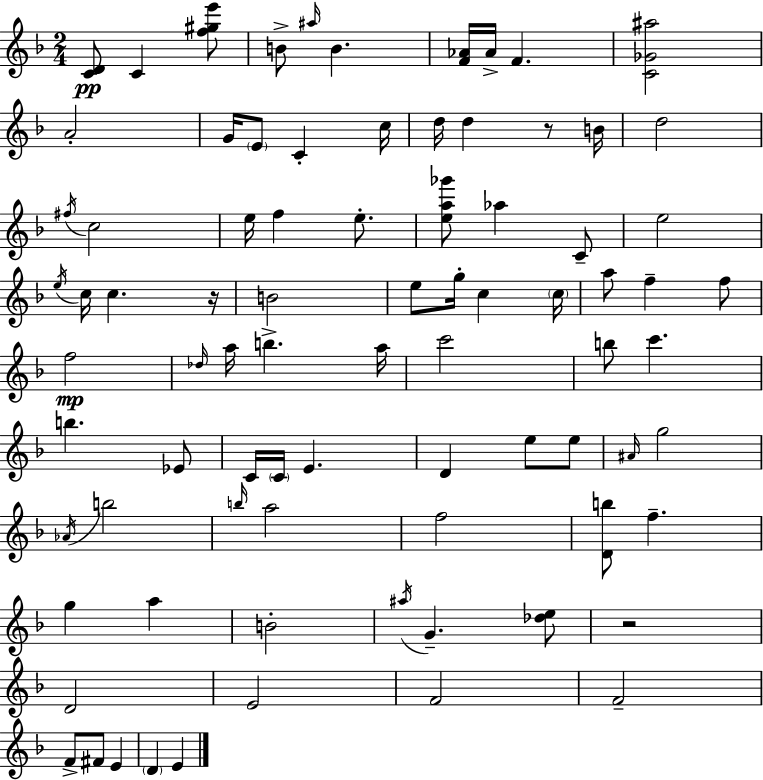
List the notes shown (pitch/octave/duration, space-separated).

[C4,D4]/e C4/q [F5,G#5,E6]/e B4/e {A#5/s} B4/q. [F4,Ab4]/s Ab4/s F4/q. [C4,Gb4,A#5]/h A4/h G4/s E4/e C4/q C5/s D5/s D5/q R/e B4/s D5/h {F#5/s} C5/h E5/s F5/q E5/e. [E5,A5,Gb6]/e Ab5/q C4/e E5/h {E5/s} C5/s C5/q. R/s B4/h E5/e G5/s C5/q C5/s A5/e F5/q F5/e F5/h {Db5/s} A5/s B5/q. A5/s C6/h B5/e C6/q. B5/q. Eb4/e C4/s C4/s E4/q. D4/q E5/e E5/e {A#4/s} G5/h {Ab4/s} B5/h {B5/s} A5/h F5/h [D4,B5]/e F5/q. G5/q A5/q B4/h {A#5/s} G4/q. [Db5,E5]/e R/h D4/h E4/h F4/h F4/h F4/e F#4/e E4/q D4/q E4/q